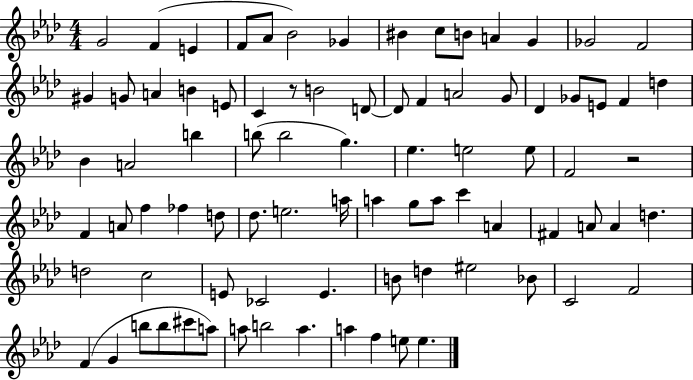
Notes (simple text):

G4/h F4/q E4/q F4/e Ab4/e Bb4/h Gb4/q B#4/q C5/e B4/e A4/q G4/q Gb4/h F4/h G#4/q G4/e A4/q B4/q E4/e C4/q R/e B4/h D4/e D4/e F4/q A4/h G4/e Db4/q Gb4/e E4/e F4/q D5/q Bb4/q A4/h B5/q B5/e B5/h G5/q. Eb5/q. E5/h E5/e F4/h R/h F4/q A4/e F5/q Fb5/q D5/e Db5/e. E5/h. A5/s A5/q G5/e A5/e C6/q A4/q F#4/q A4/e A4/q D5/q. D5/h C5/h E4/e Cb4/h E4/q. B4/e D5/q E#5/h Bb4/e C4/h F4/h F4/q G4/q B5/e B5/e C#6/e A5/e A5/e B5/h A5/q. A5/q F5/q E5/e E5/q.